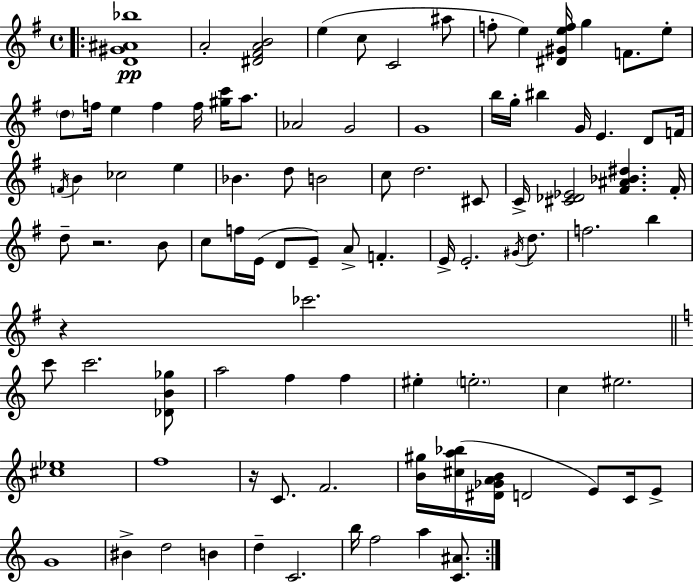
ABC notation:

X:1
T:
M:C
L:1/8
K:Em
|: !pp![D^G^A_b]8 | .A4 [^DFAB]4 | (e2 c C4 ^a | .=f e2) [^D^Ge=f]/2 =g2 =F3/2 .e |
d =f/2 e2 =f2 =f/2 [^gc']/2 a3/2 | _A4 G4 | G8 | b/2 .g/2 ^b2 G/2 E3 D =F/2 |
{/=F/2} B2 _c4 e2 | _B3 d =B4 | c d6 ^C | !accent!C/2 [^C_D_E]4 [F^A_B^d]3 .F/2 |
!tenuto!d z6 B | c =f/2 (E/2 D !tenuto!E) !accent!A .=F3 | !accent!E/2 .E6 {/^G/2} d3/2 | =f6 b2 |
z2 _c'6 ||
K:Am
c' c'6 [_DB_g] | a4 f2 f2 | .^e2 .=e6 | c2 ^e6 |
[^c_e]8 | f8 | z/2 C3/2 F6 | [B^g]/2 ([^ca_b]/2 [^D_GA=B]/2 =D4 E) =C/2 !accent!E |
G8 | !accent!^B2 d4 =B2 | !tenuto!d2 C6 | b/2 f4 a2 [C^A]3/2 :|